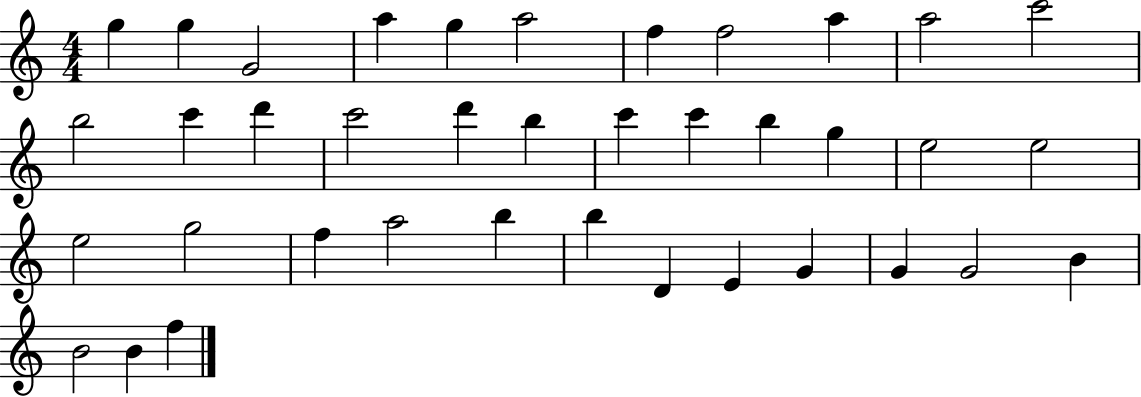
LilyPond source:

{
  \clef treble
  \numericTimeSignature
  \time 4/4
  \key c \major
  g''4 g''4 g'2 | a''4 g''4 a''2 | f''4 f''2 a''4 | a''2 c'''2 | \break b''2 c'''4 d'''4 | c'''2 d'''4 b''4 | c'''4 c'''4 b''4 g''4 | e''2 e''2 | \break e''2 g''2 | f''4 a''2 b''4 | b''4 d'4 e'4 g'4 | g'4 g'2 b'4 | \break b'2 b'4 f''4 | \bar "|."
}